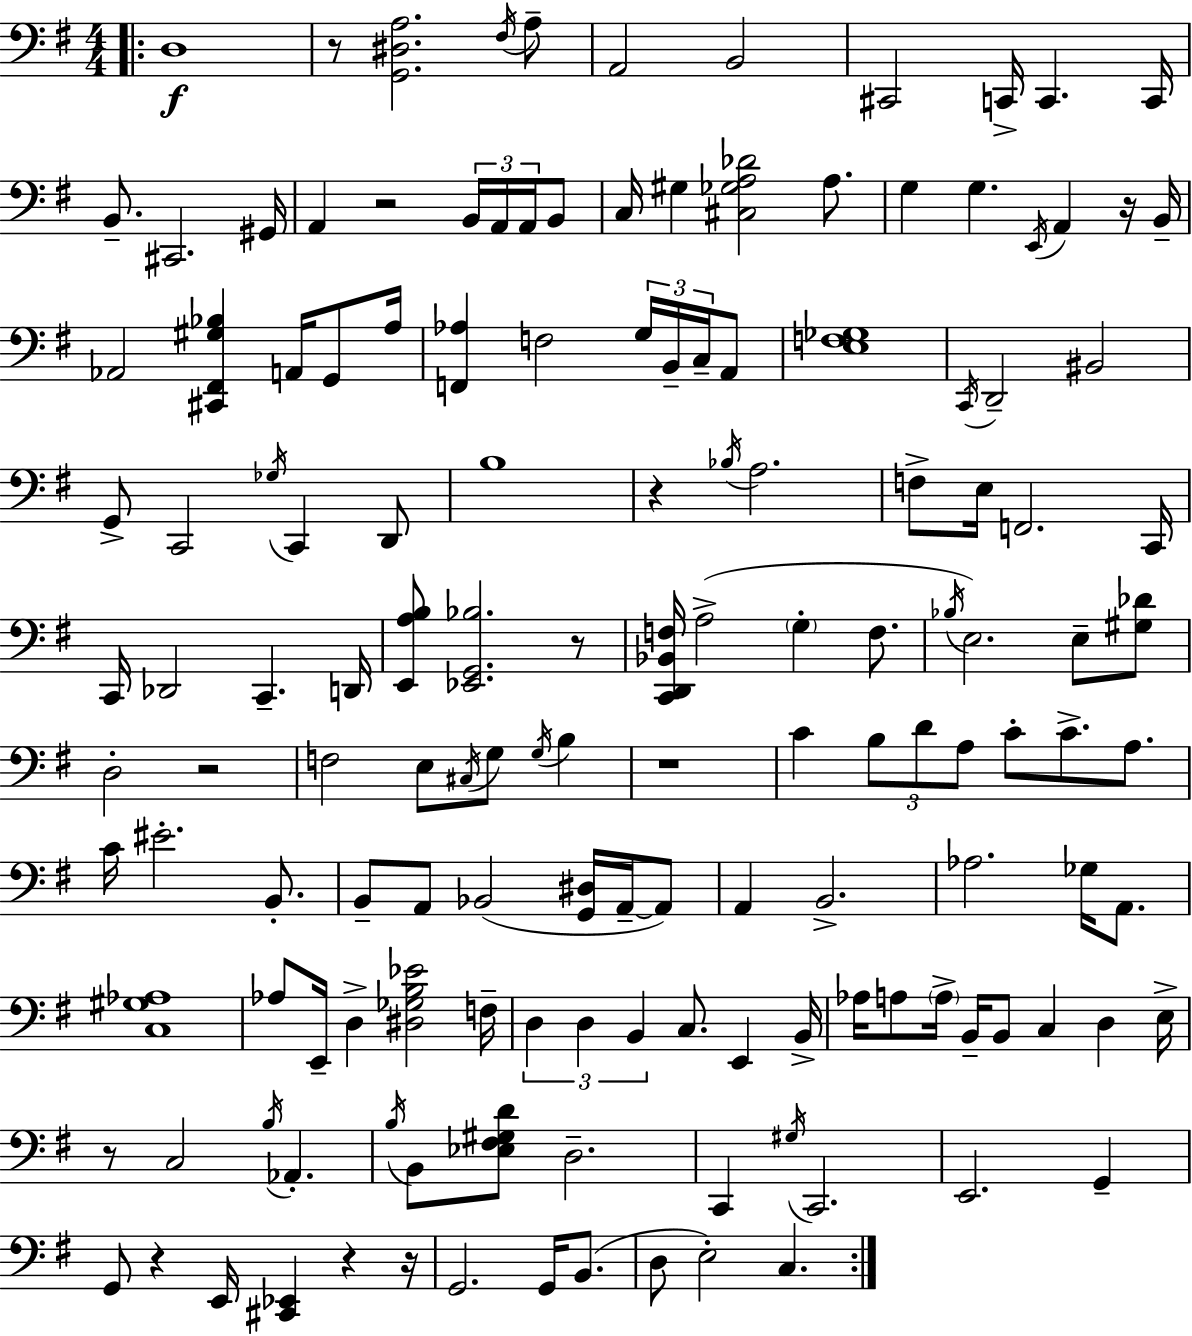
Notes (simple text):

D3/w R/e [G2,D#3,A3]/h. {F#3/s} A3/e A2/h B2/h C#2/h C2/s C2/q. C2/s B2/e. C#2/h. G#2/s A2/q R/h 3(B2/s A2/s A2/s) B2/e C3/s G#3/q [C#3,Gb3,A3,Db4]/h A3/e. G3/q G3/q. {E2/s} A2/q R/s B2/s Ab2/h [C#2,F#2,G#3,Bb3]/q A2/s G2/e A3/s [F2,Ab3]/q F3/h 3(G3/s B2/s C3/s) A2/e [E3,F3,Gb3]/w {C2/s} D2/h B#2/h G2/e C2/h {Gb3/s} C2/q D2/e B3/w R/q {Bb3/s} A3/h. F3/e E3/s F2/h. C2/s C2/s Db2/h C2/q. D2/s [E2,A3,B3]/e [Eb2,G2,Bb3]/h. R/e [C2,D2,Bb2,F3]/s A3/h G3/q F3/e. {Bb3/s} E3/h. E3/e [G#3,Db4]/e D3/h R/h F3/h E3/e {C#3/s} G3/e {G3/s} B3/q R/w C4/q 3(B3/e D4/e A3/e) C4/e C4/e. A3/e. C4/s E#4/h. B2/e. B2/e A2/e Bb2/h [G2,D#3]/s A2/s A2/e A2/q B2/h. Ab3/h. Gb3/s A2/e. [C3,G#3,Ab3]/w Ab3/e E2/s D3/q [D#3,Gb3,B3,Eb4]/h F3/s 3(D3/q D3/q B2/q) C3/e. E2/q B2/s Ab3/s A3/e A3/s B2/s B2/e C3/q D3/q E3/s R/e C3/h {B3/s} Ab2/q. {B3/s} B2/e [Eb3,F#3,G#3,D4]/e D3/h. C2/q {G#3/s} C2/h. E2/h. G2/q G2/e R/q E2/s [C#2,Eb2]/q R/q R/s G2/h. G2/s B2/e. D3/e E3/h C3/q.